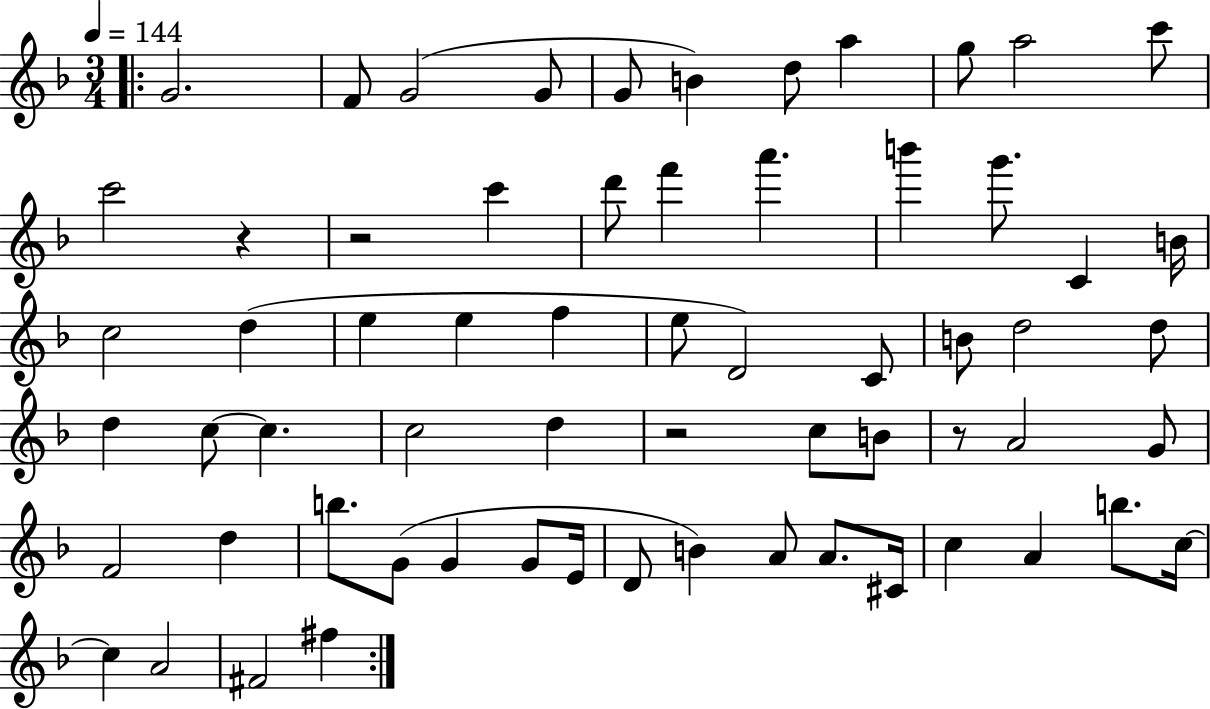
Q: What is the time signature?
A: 3/4